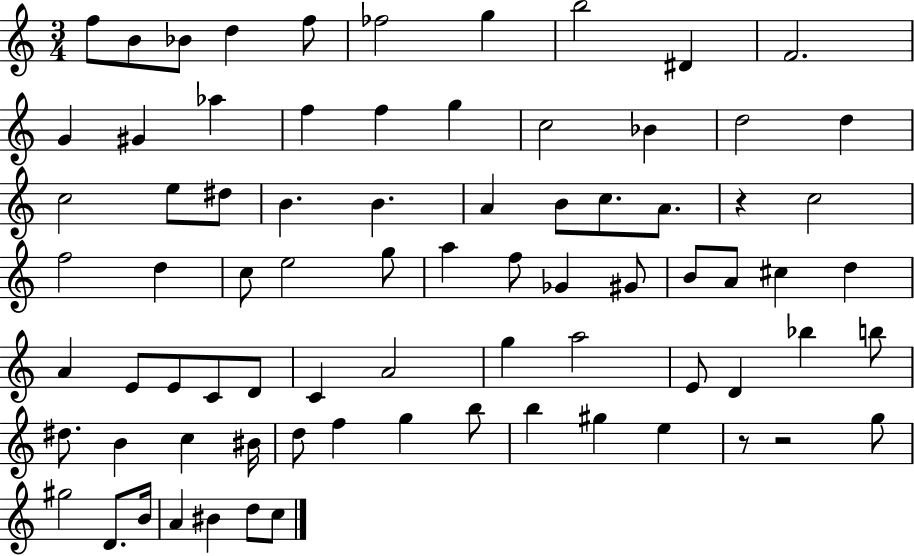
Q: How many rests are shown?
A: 3